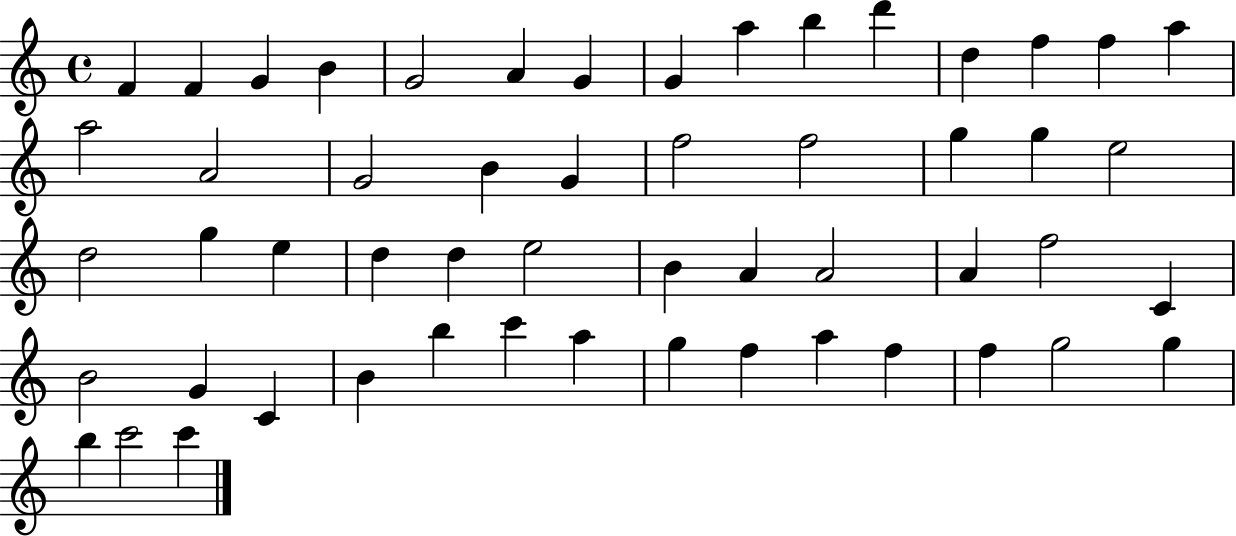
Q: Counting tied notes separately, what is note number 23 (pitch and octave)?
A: G5